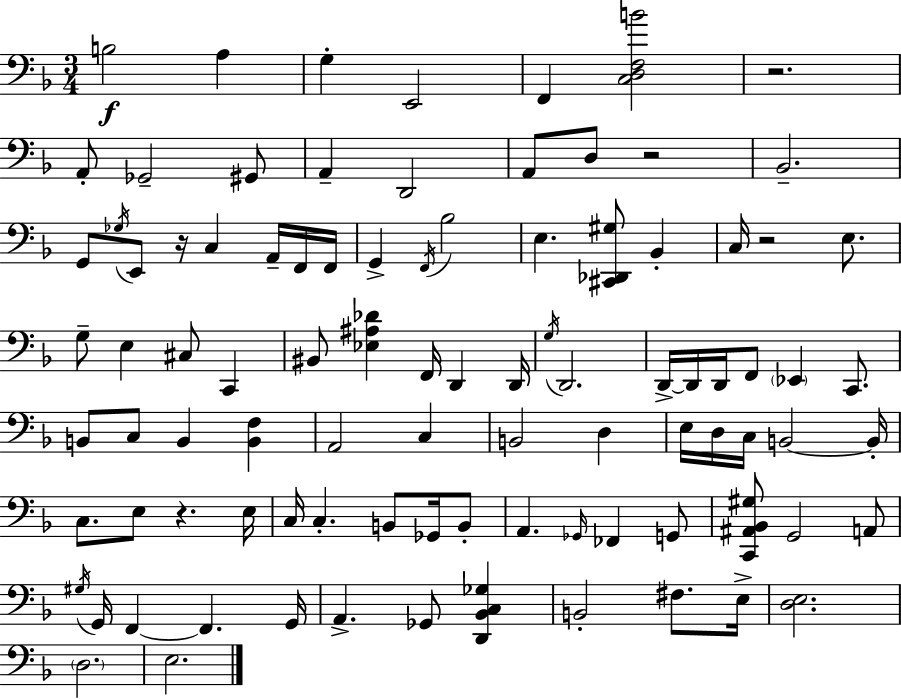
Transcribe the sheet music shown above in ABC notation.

X:1
T:
M:3/4
L:1/8
K:F clef=bass
!f!=B,4 A,2 | .G,2 E,,4 | F,,2 [C,D,F,=B]4 | z6 |
.A,, !tenuto!_G,,4 ^G,, | !tenuto!A,,2 D,,4 | A,, D, z4 | !tenuto!B,,6 |
G,, {/_G,/2} E,, z/2 C,2 !tenuto!A,,/2 F,,/2 F,,/2 | !accent!G,,2 {/F,,/2} B,4 | E,3 [^C,,_D,,^G,] .B,,2 | C,/2 z4 E,3/2 |
!tenuto!G, E,2 ^C, =C,,2 | ^B,, [_E,^A,_D]2 F,,/2 =D,,2 =D,,/2 | {/G,/2} D,,6 | !accent!D,,/2- D,,/2 D,,/2 F,, _E,,2 C,,3/2 |
=B,, C, =B,,2 [=B,,F,]2 | A,,4 C,2 | =B,,4 D,2 | E,/2 D,/2 C,/2 =B,,4- .=B,,/2 |
C,3/2 E, z3 E,/2 | C,/2 .C,3 =B,, _G,,/2 .=B,, | A,,3 {_G,,/2} _F,,2 =G,, | [C,,^A,,B,,^G,] =G,,4 =A,, |
{/^G,/2} =G,,/2 F,,2- F,,3 =G,,/2 | !accent!A,,3 _G,, [D,,B,,C,_G,]2 | .=B,,4 ^F,3/2 !accent!E,/2 | [D,E,]6 |
D,6 | E,6 |]